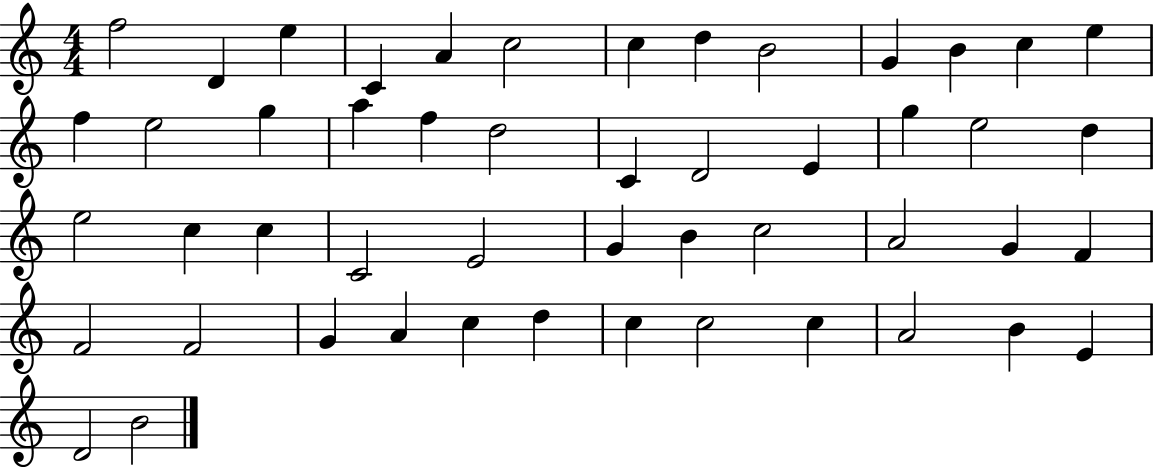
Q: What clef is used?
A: treble